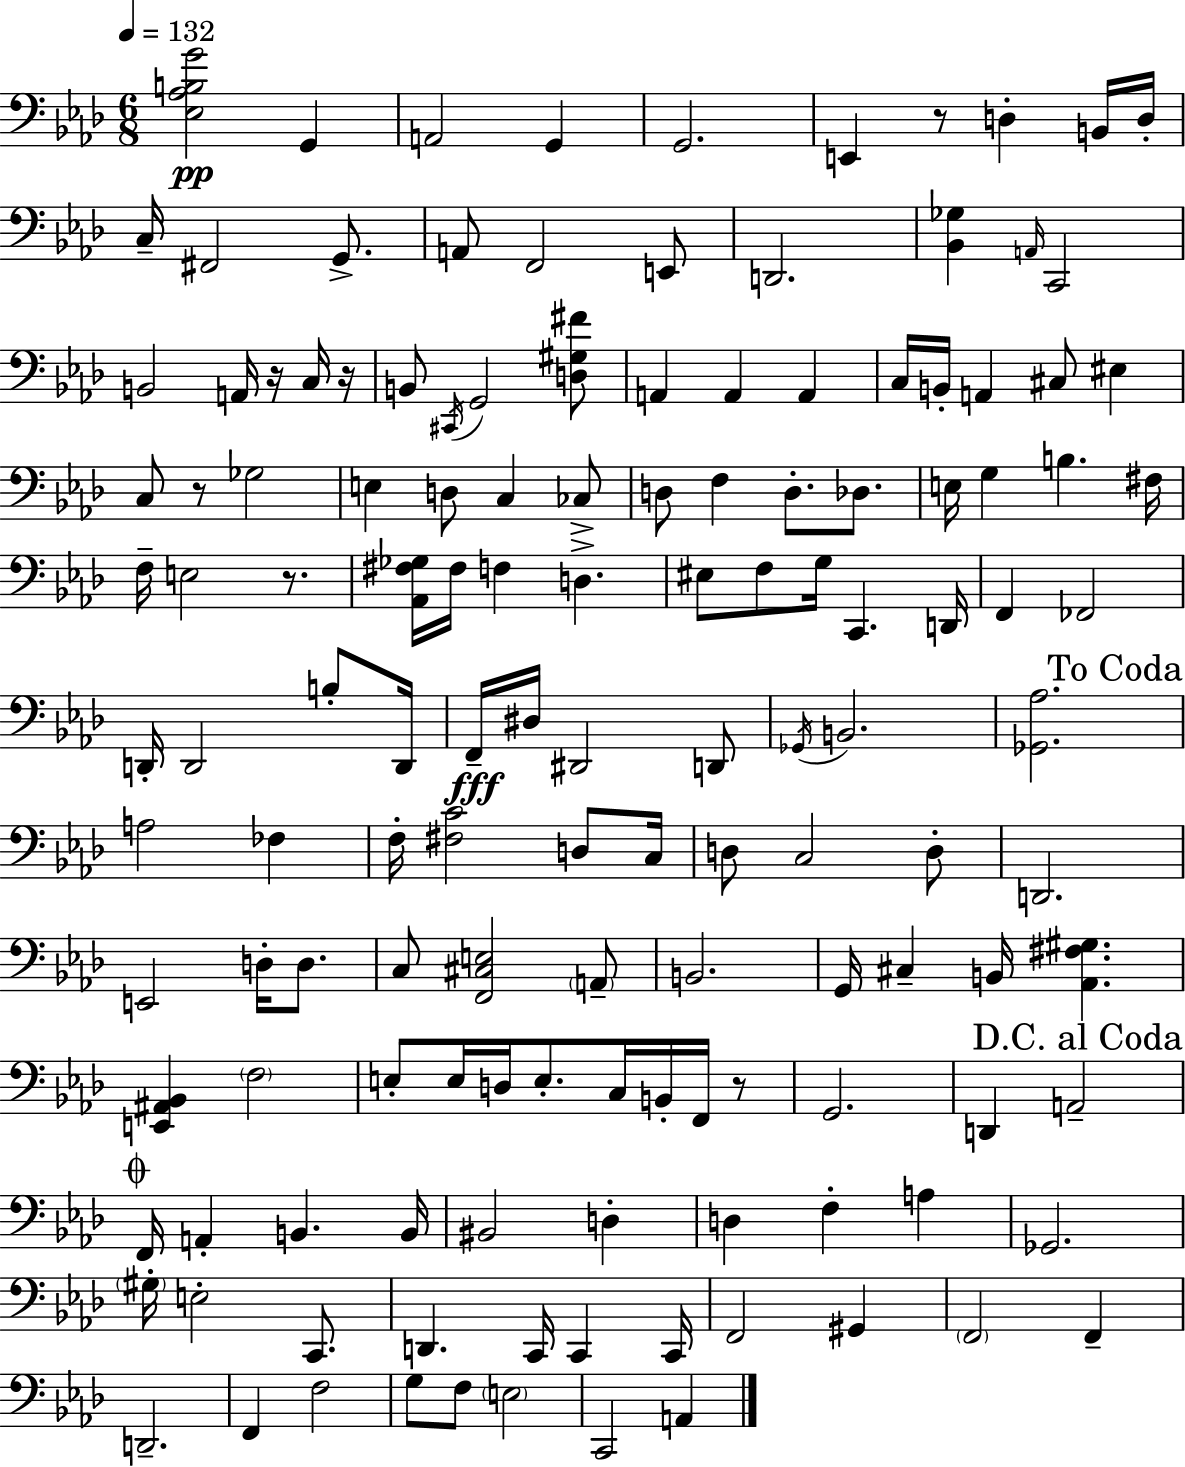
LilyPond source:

{
  \clef bass
  \numericTimeSignature
  \time 6/8
  \key f \minor
  \tempo 4 = 132
  <ees aes b g'>2\pp g,4 | a,2 g,4 | g,2. | e,4 r8 d4-. b,16 d16-. | \break c16-- fis,2 g,8.-> | a,8 f,2 e,8 | d,2. | <bes, ges>4 \grace { a,16 } c,2 | \break b,2 a,16 r16 c16 r16 | b,8 \acciaccatura { cis,16 } g,2 <d gis fis'>8 | a,4 a,4 a,4 | c16 b,16-. a,4 cis8 eis4 | \break c8 r8 ges2 | e4 d8 c4 ces8-> | d8 f4 d8.-. des8. | e16 g4 b4. fis16 | \break f16-- e2 r8. | <aes, fis ges>16 fis16 f4 d4.-> | eis8 f8 g16 c,4. d,16 | f,4 fes,2 | \break d,16-. d,2 b8-. d,16 | f,16--\fff dis16 dis,2 d,8 | \acciaccatura { ges,16 } b,2. | <ges, aes>2. | \break \once \override Score.RehearsalMark.break-visibility = #begin-of-line-invisible \once \override Score.RehearsalMark.self-alignment-X = #RIGHT \mark "To Coda" a2 fes4 | f16-. <fis c'>2 d8 c16 | d8 c2 d8-. | d,2. | \break e,2 d16-. d8. | c8 <f, cis e>2 \parenthesize a,8-- | b,2. | g,16 cis4-- b,16 <aes, fis gis>4. | \break <e, ais, bes,>4 \parenthesize f2 | e8-. e16 d16 e8.-. c16 b,16-. f,16 r8 | g,2. | d,4 a,2-- | \break \once \override Score.RehearsalMark.break-visibility = #begin-of-line-invisible \once \override Score.RehearsalMark.self-alignment-X = #RIGHT \mark "D.C. al Coda" <>^\markup { \musicglyph "scripts.coda" } f,16 a,4-. b,4. b,16 | bis,2 d4-. | d4 f4-. a4 | ges,2. | \break \parenthesize gis16-. e2-. c,8. | d,4. c,16 c,4 c,16 | f,2 gis,4 | \parenthesize f,2 f,4-- | \break d,2.-- | f,4 f2 | g8 f8 \parenthesize e2 | c,2 a,4 | \break \bar "|."
}